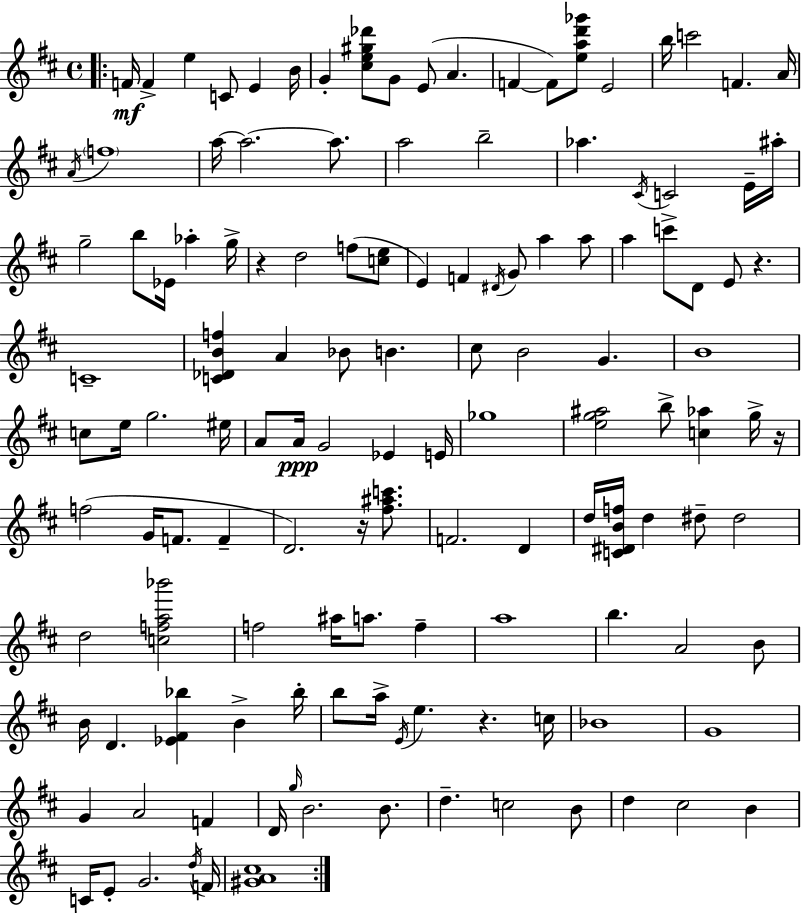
F4/s F4/q E5/q C4/e E4/q B4/s G4/q [C#5,E5,G#5,Db6]/e G4/e E4/e A4/q. F4/q F4/e [E5,A5,D6,Gb6]/e E4/h B5/s C6/h F4/q. A4/s {A4/s} F5/w A5/s A5/h. A5/e. A5/h B5/h Ab5/q. {C#4/s} C4/h E4/s A#5/s G5/h B5/e Eb4/s Ab5/q G5/s R/q D5/h F5/e [C5,E5]/e E4/q F4/q {D#4/s} G4/e A5/q A5/e A5/q C6/e D4/e E4/e R/q. C4/w [C4,Db4,B4,F5]/q A4/q Bb4/e B4/q. C#5/e B4/h G4/q. B4/w C5/e E5/s G5/h. E#5/s A4/e A4/s G4/h Eb4/q E4/s Gb5/w [E5,G5,A#5]/h B5/e [C5,Ab5]/q G5/s R/s F5/h G4/s F4/e. F4/q D4/h. R/s [F#5,A#5,C6]/e. F4/h. D4/q D5/s [C4,D#4,B4,F5]/s D5/q D#5/e D#5/h D5/h [C5,F5,A5,Bb6]/h F5/h A#5/s A5/e. F5/q A5/w B5/q. A4/h B4/e B4/s D4/q. [Eb4,F#4,Bb5]/q B4/q Bb5/s B5/e A5/s {E4/s} E5/q. R/q. C5/s Bb4/w G4/w G4/q A4/h F4/q D4/s {G5/s} B4/h. B4/e. D5/q. C5/h B4/e D5/q C#5/h B4/q C4/s E4/e G4/h. {D5/s} F4/s [G#4,A4,C#5]/w